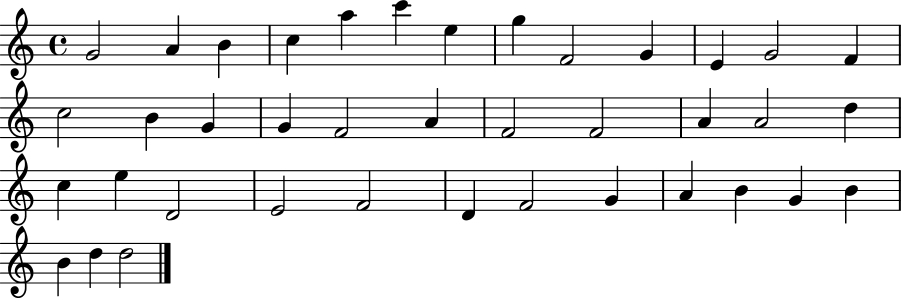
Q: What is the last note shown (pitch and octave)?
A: D5